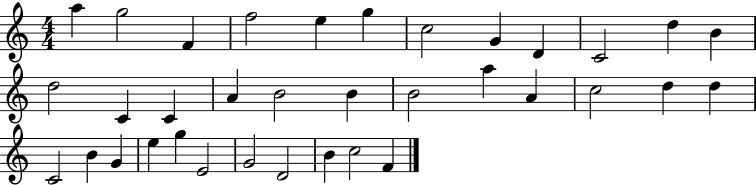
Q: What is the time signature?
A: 4/4